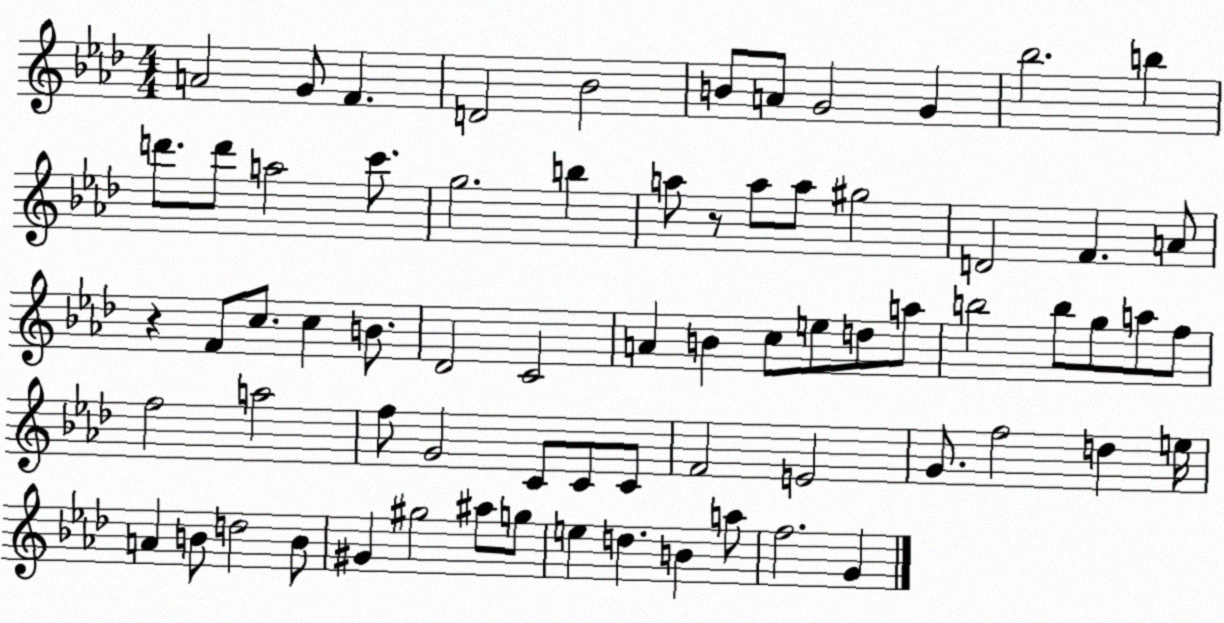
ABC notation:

X:1
T:
M:4/4
L:1/8
K:Ab
=A4 G F3 | =D4 B4 | =B =A G4 G2 | b6 =b2 |
=d'3/2 =d' =a4 c'3/2 | g6 =b2 | =a z =a =a ^g4 | =D4 F3 =A |
z2 F c3/2 c2 =B3/2 | D4 C4 | =A2 =B2 c =e =d =a | =b4 =b g =a f |
f4 =a4 | f G4 C C C | F4 =E4 | G3/2 f4 =d2 =e/2 |
=A2 =B =d4 =B | ^G2 ^g4 ^a =g | =e2 =d3 =B2 =a | f6 G2 |]